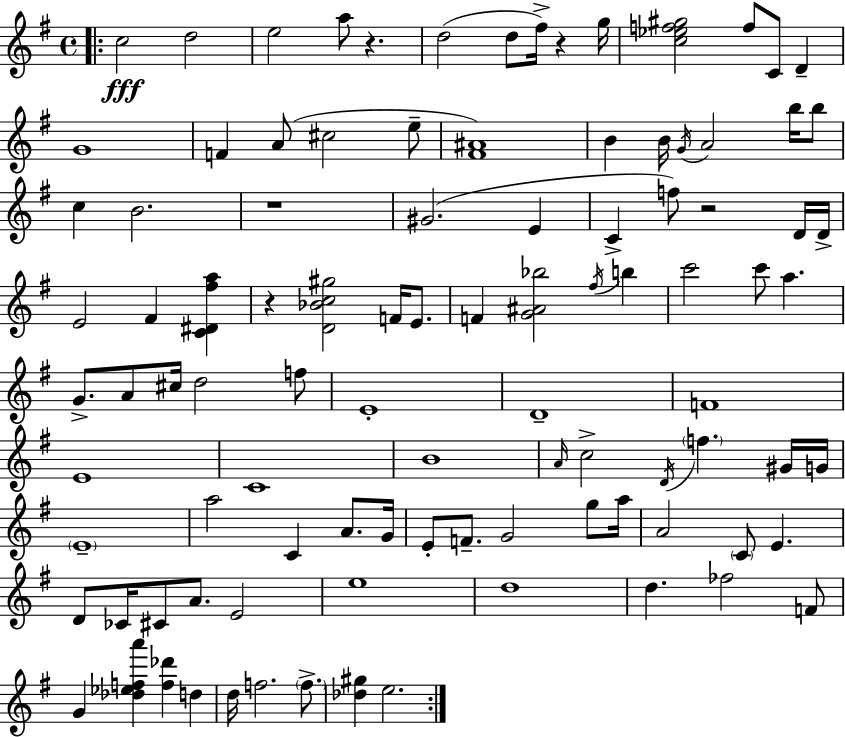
C5/h D5/h E5/h A5/e R/q. D5/h D5/e F#5/s R/q G5/s [C5,Eb5,F5,G#5]/h F5/e C4/e D4/q G4/w F4/q A4/e C#5/h E5/e [F#4,A#4]/w B4/q B4/s {G4/s} A4/h B5/s B5/e C5/q B4/h. R/w G#4/h. E4/q C4/q F5/e R/h D4/s D4/s E4/h F#4/q [C4,D#4,F#5,A5]/q R/q [D4,Bb4,C5,G#5]/h F4/s E4/e. F4/q [G4,A#4,Bb5]/h {F#5/s} B5/q C6/h C6/e A5/q. G4/e. A4/e C#5/s D5/h F5/e E4/w D4/w F4/w E4/w C4/w B4/w {A4/s} C5/h {D4/s} F5/q. G#4/s G4/s E4/w A5/h C4/q A4/e. G4/s E4/e F4/e. G4/h G5/e A5/s A4/h C4/e E4/q. D4/e Cb4/s C#4/e A4/e. E4/h E5/w D5/w D5/q. Fb5/h F4/e G4/q [Db5,Eb5,F5,A6]/q [F5,Db6]/q D5/q D5/s F5/h. F5/e. [Db5,G#5]/q E5/h.